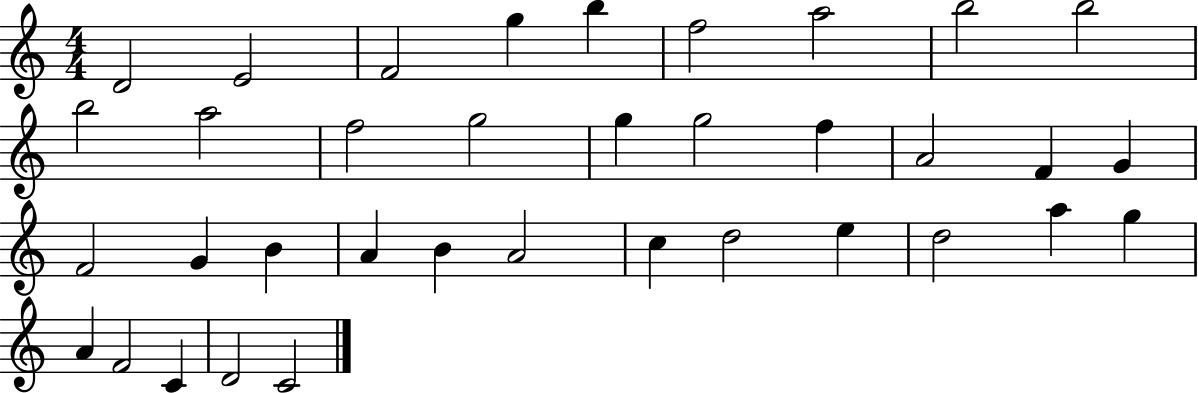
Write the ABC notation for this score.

X:1
T:
M:4/4
L:1/8
K:C
D4 E4 | F4 g2 b2 | f4 a4 | b4 b4 |
b4 a4 | f4 g4 | g2 g4 f2 | A4 F2 G2 |
F4 G2 B2 | A2 B2 A4 | c2 d4 e2 | d4 a2 g2 |
A2 F4 C2 | D4 C4 |]